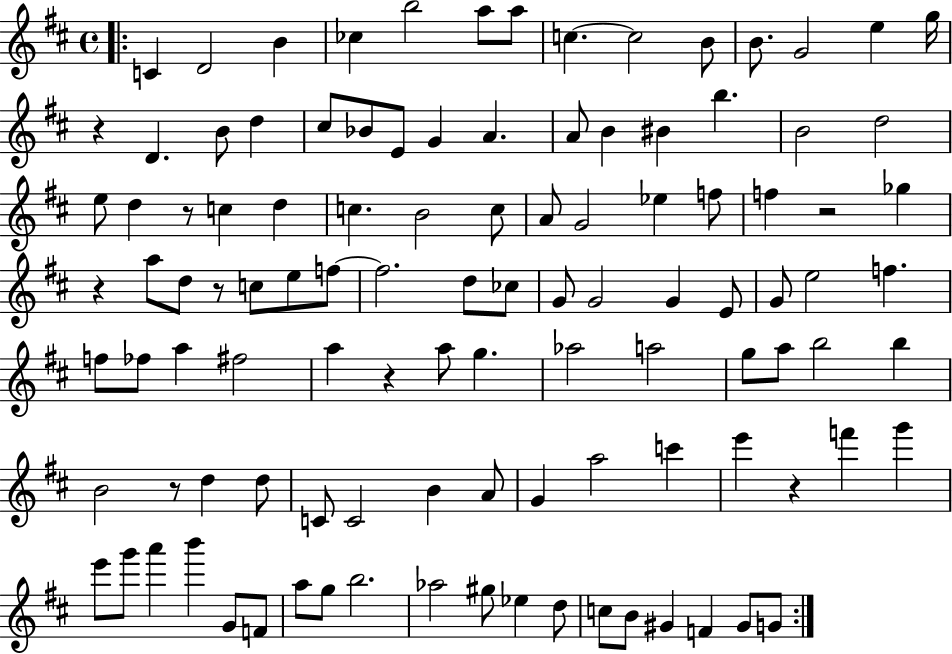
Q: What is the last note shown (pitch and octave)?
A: G4